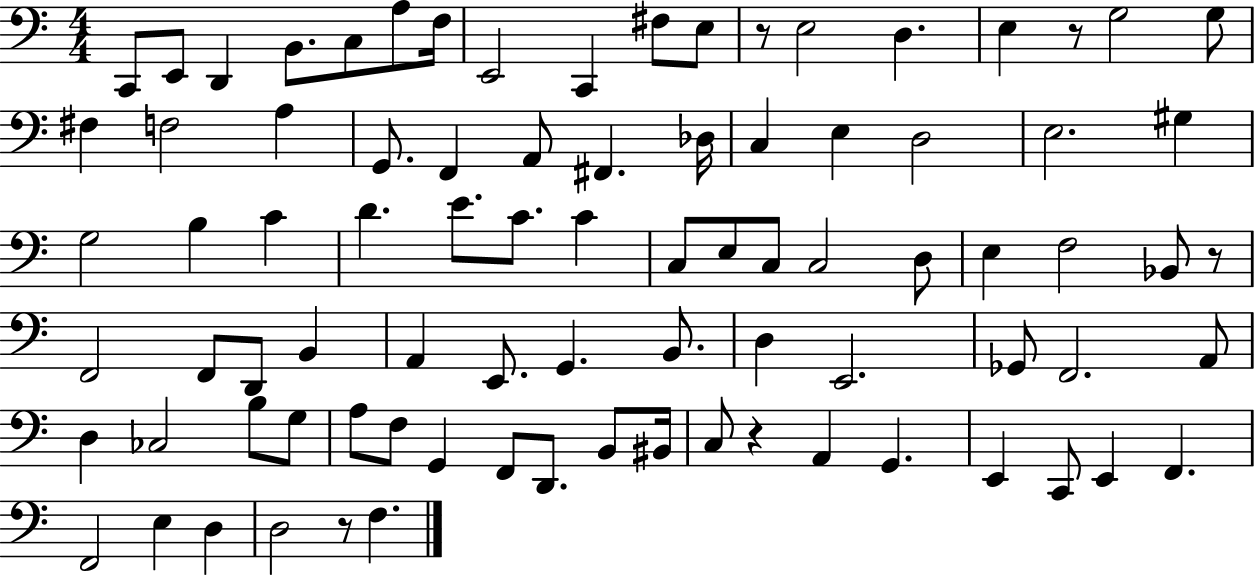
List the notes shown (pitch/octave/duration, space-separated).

C2/e E2/e D2/q B2/e. C3/e A3/e F3/s E2/h C2/q F#3/e E3/e R/e E3/h D3/q. E3/q R/e G3/h G3/e F#3/q F3/h A3/q G2/e. F2/q A2/e F#2/q. Db3/s C3/q E3/q D3/h E3/h. G#3/q G3/h B3/q C4/q D4/q. E4/e. C4/e. C4/q C3/e E3/e C3/e C3/h D3/e E3/q F3/h Bb2/e R/e F2/h F2/e D2/e B2/q A2/q E2/e. G2/q. B2/e. D3/q E2/h. Gb2/e F2/h. A2/e D3/q Cb3/h B3/e G3/e A3/e F3/e G2/q F2/e D2/e. B2/e B#2/s C3/e R/q A2/q G2/q. E2/q C2/e E2/q F2/q. F2/h E3/q D3/q D3/h R/e F3/q.